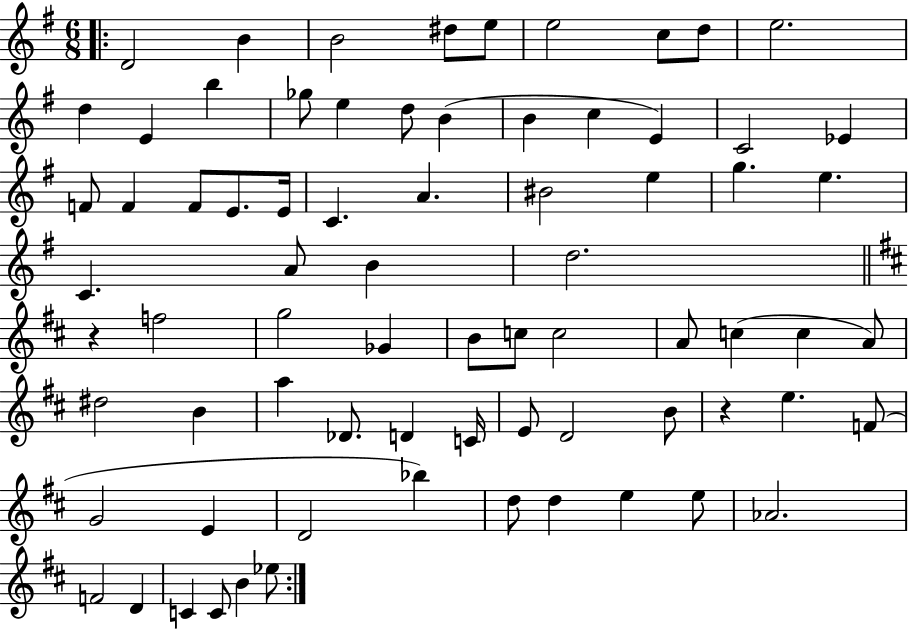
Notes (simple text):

D4/h B4/q B4/h D#5/e E5/e E5/h C5/e D5/e E5/h. D5/q E4/q B5/q Gb5/e E5/q D5/e B4/q B4/q C5/q E4/q C4/h Eb4/q F4/e F4/q F4/e E4/e. E4/s C4/q. A4/q. B#4/h E5/q G5/q. E5/q. C4/q. A4/e B4/q D5/h. R/q F5/h G5/h Gb4/q B4/e C5/e C5/h A4/e C5/q C5/q A4/e D#5/h B4/q A5/q Db4/e. D4/q C4/s E4/e D4/h B4/e R/q E5/q. F4/e G4/h E4/q D4/h Bb5/q D5/e D5/q E5/q E5/e Ab4/h. F4/h D4/q C4/q C4/e B4/q Eb5/e